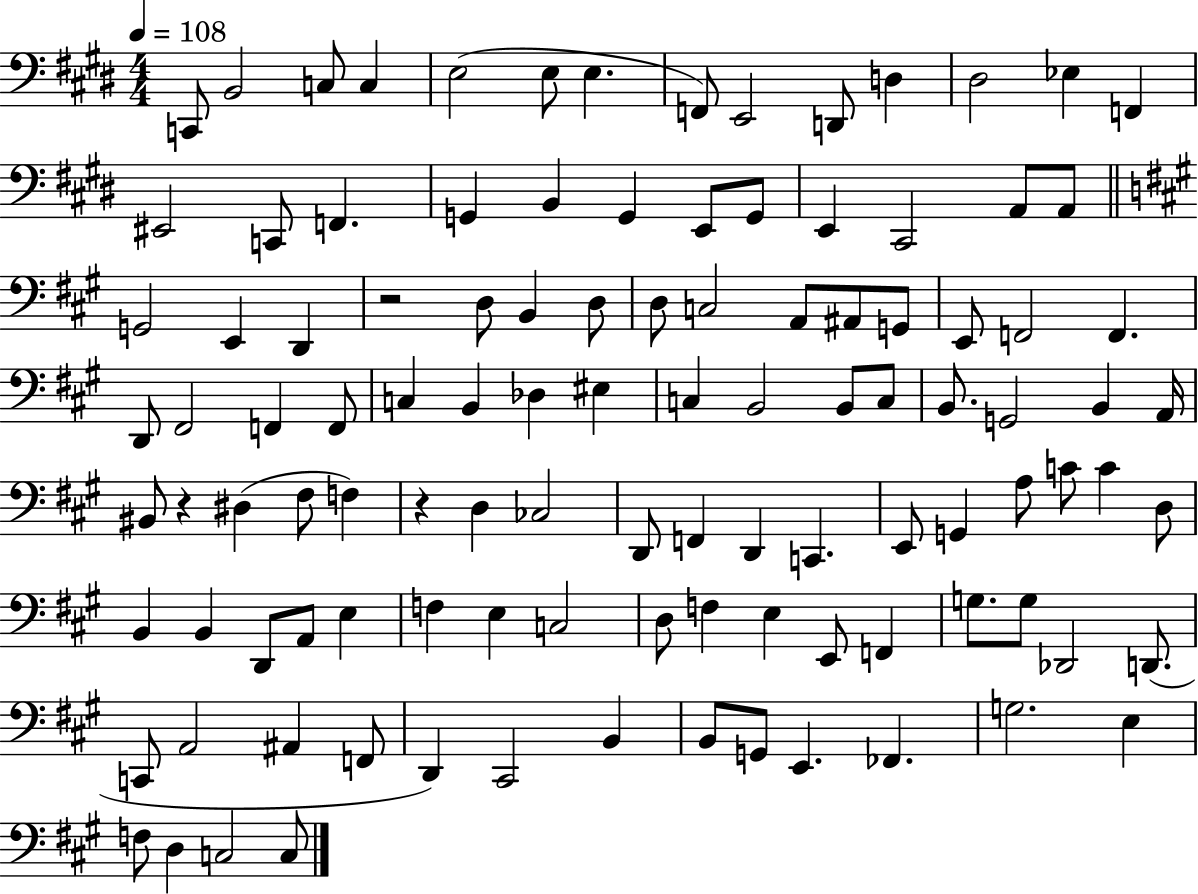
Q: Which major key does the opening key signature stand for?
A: E major